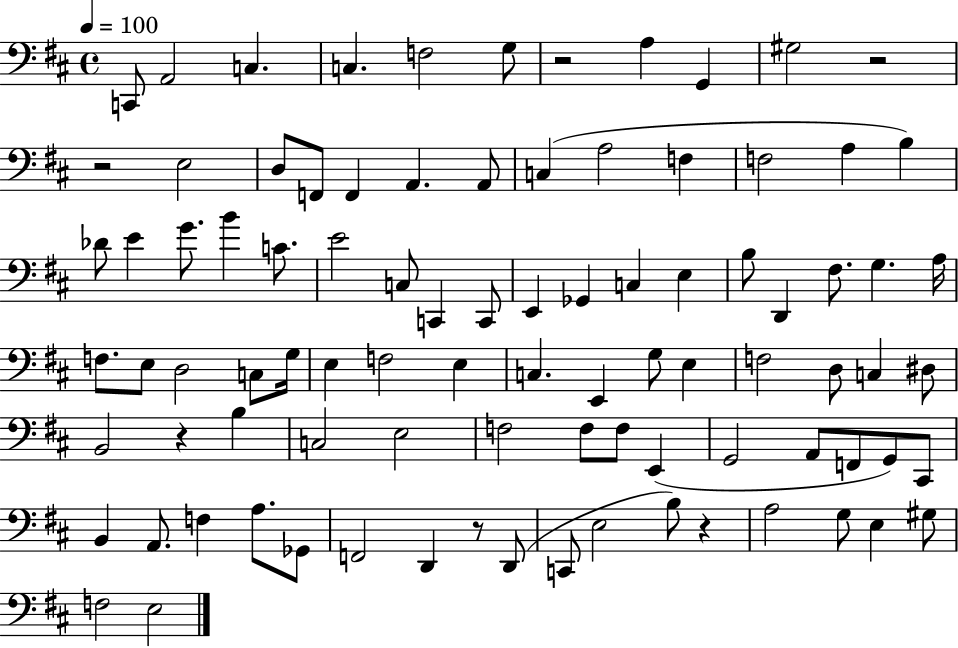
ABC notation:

X:1
T:
M:C
L:1/8
Q:1/4=100
K:D clef=bass
=C,, A,,4 =C,3 | =C,3 =F,4 G, | z4 A,2 G,,2 | ^G,4 z4 |
z4 E,4 | D, =F,, =F,,2 A,,3 A,, | (=C,2 A,4 =F,2 | =F,4 A,2 B,2) |
_D E2 G3/2 B2 =C3/2 | E4 =C, =C,,2 =C,, | E,,2 _G,,2 =C,2 E,2 | B, D,,2 F,3/2 G,3 A,/2 |
=F,3/2 E, D,4 =C, G,/2 | E,2 =F,4 E,2 | =C,3 E,,2 G, E,2 | =F,4 D, =C,2 ^D, |
B,,4 z2 B,2 | =C,4 E,4 | =F,4 =F, =F, (E,,2 | G,,4 A,, =F,, G,,) C,, |
B,,2 A,,3/2 =F,2 A,3/2 _G,, | =F,,4 D,,2 z (D,, | =C,, E,4 B,) z2 | A,4 G, E,2 ^G, |
=F,4 E,4 |]